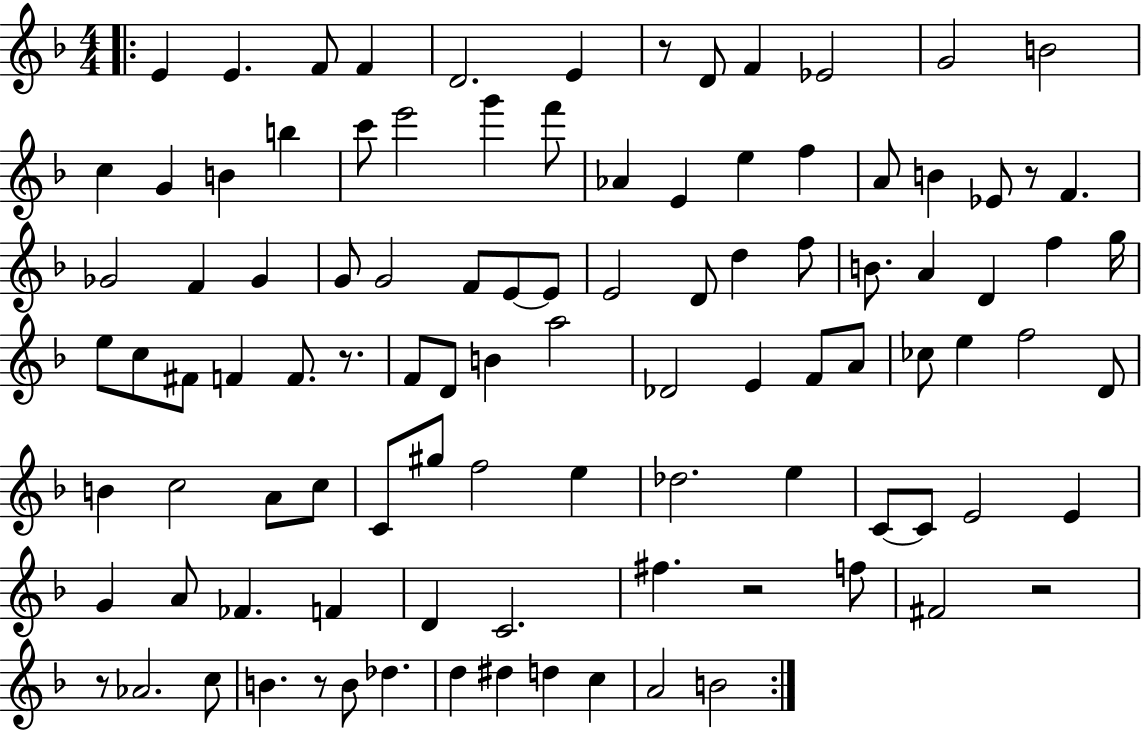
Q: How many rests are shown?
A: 7